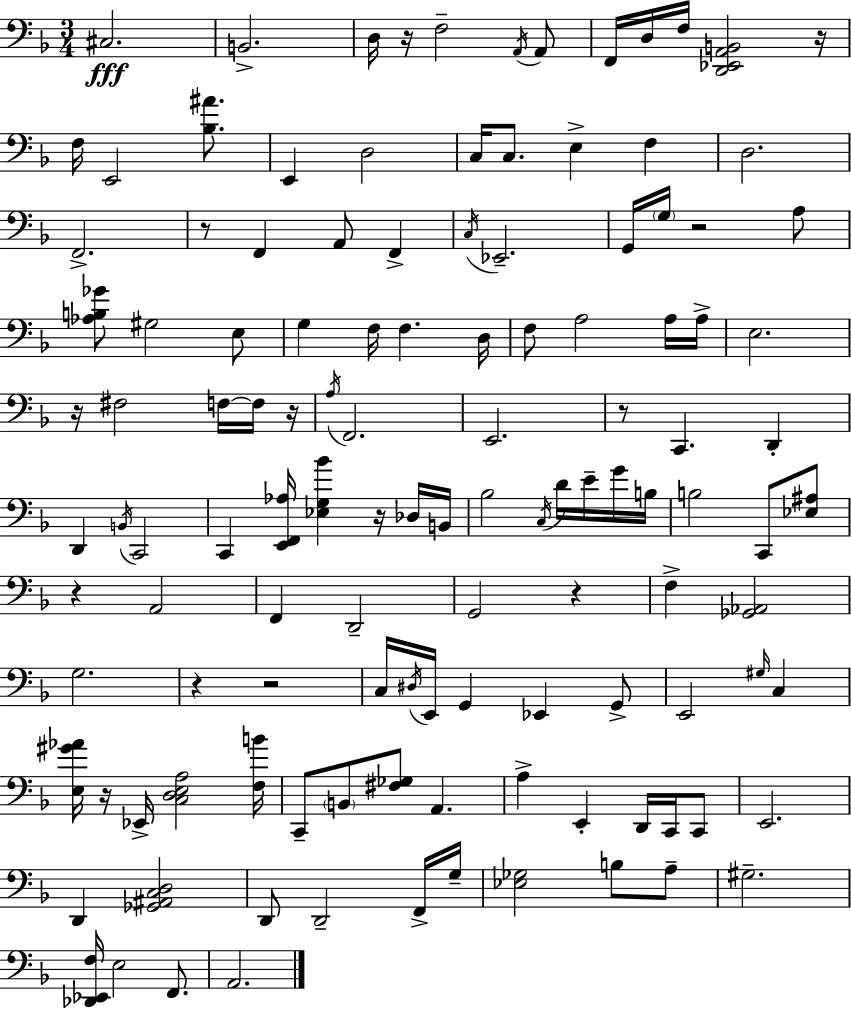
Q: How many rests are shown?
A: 13